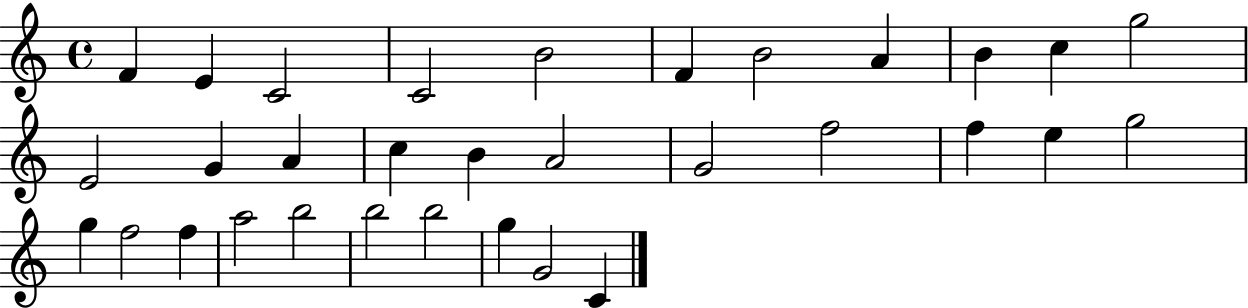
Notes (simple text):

F4/q E4/q C4/h C4/h B4/h F4/q B4/h A4/q B4/q C5/q G5/h E4/h G4/q A4/q C5/q B4/q A4/h G4/h F5/h F5/q E5/q G5/h G5/q F5/h F5/q A5/h B5/h B5/h B5/h G5/q G4/h C4/q